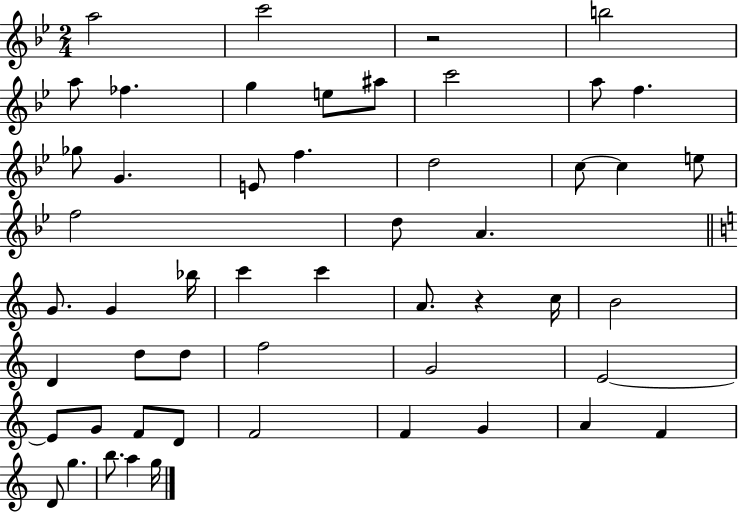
{
  \clef treble
  \numericTimeSignature
  \time 2/4
  \key bes \major
  a''2 | c'''2 | r2 | b''2 | \break a''8 fes''4. | g''4 e''8 ais''8 | c'''2 | a''8 f''4. | \break ges''8 g'4. | e'8 f''4. | d''2 | c''8~ c''4 e''8 | \break f''2 | d''8 a'4. | \bar "||" \break \key a \minor g'8. g'4 bes''16 | c'''4 c'''4 | a'8. r4 c''16 | b'2 | \break d'4 d''8 d''8 | f''2 | g'2 | e'2~ | \break e'8 g'8 f'8 d'8 | f'2 | f'4 g'4 | a'4 f'4 | \break d'8 g''4. | b''8. a''4 g''16 | \bar "|."
}